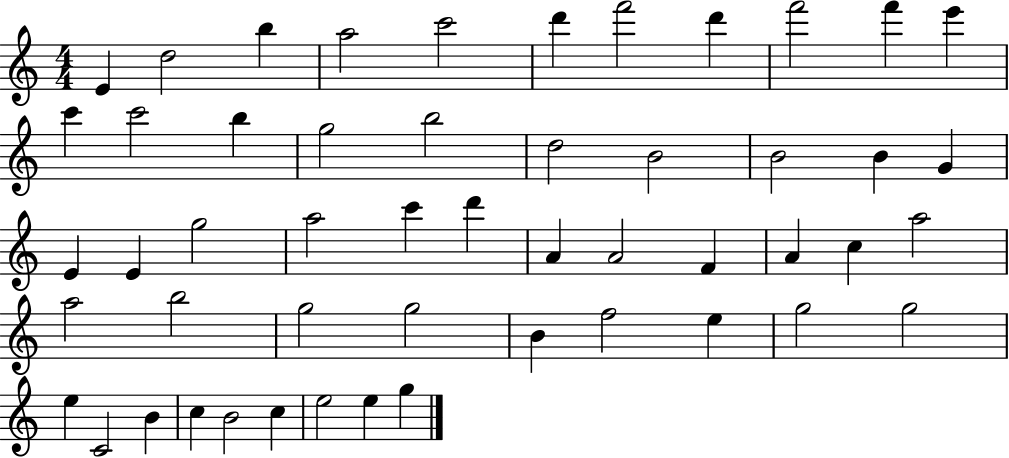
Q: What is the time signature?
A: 4/4